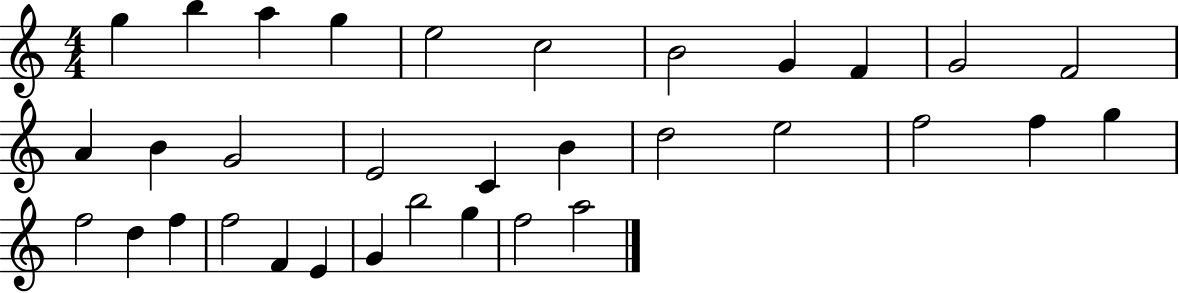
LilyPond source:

{
  \clef treble
  \numericTimeSignature
  \time 4/4
  \key c \major
  g''4 b''4 a''4 g''4 | e''2 c''2 | b'2 g'4 f'4 | g'2 f'2 | \break a'4 b'4 g'2 | e'2 c'4 b'4 | d''2 e''2 | f''2 f''4 g''4 | \break f''2 d''4 f''4 | f''2 f'4 e'4 | g'4 b''2 g''4 | f''2 a''2 | \break \bar "|."
}